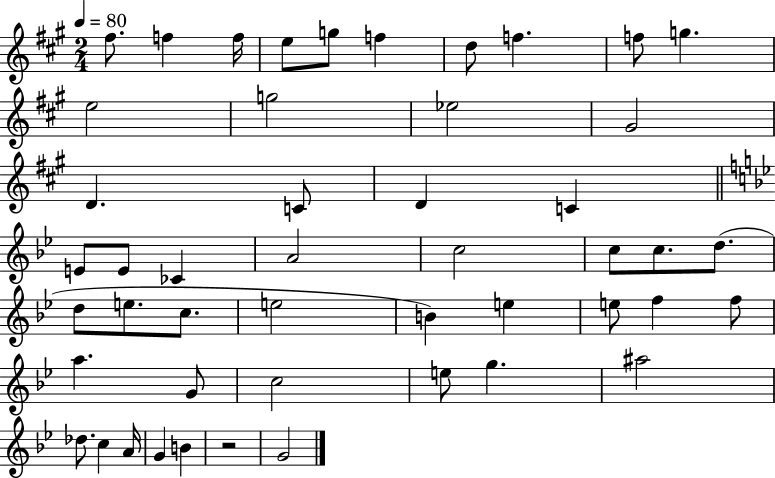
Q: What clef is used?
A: treble